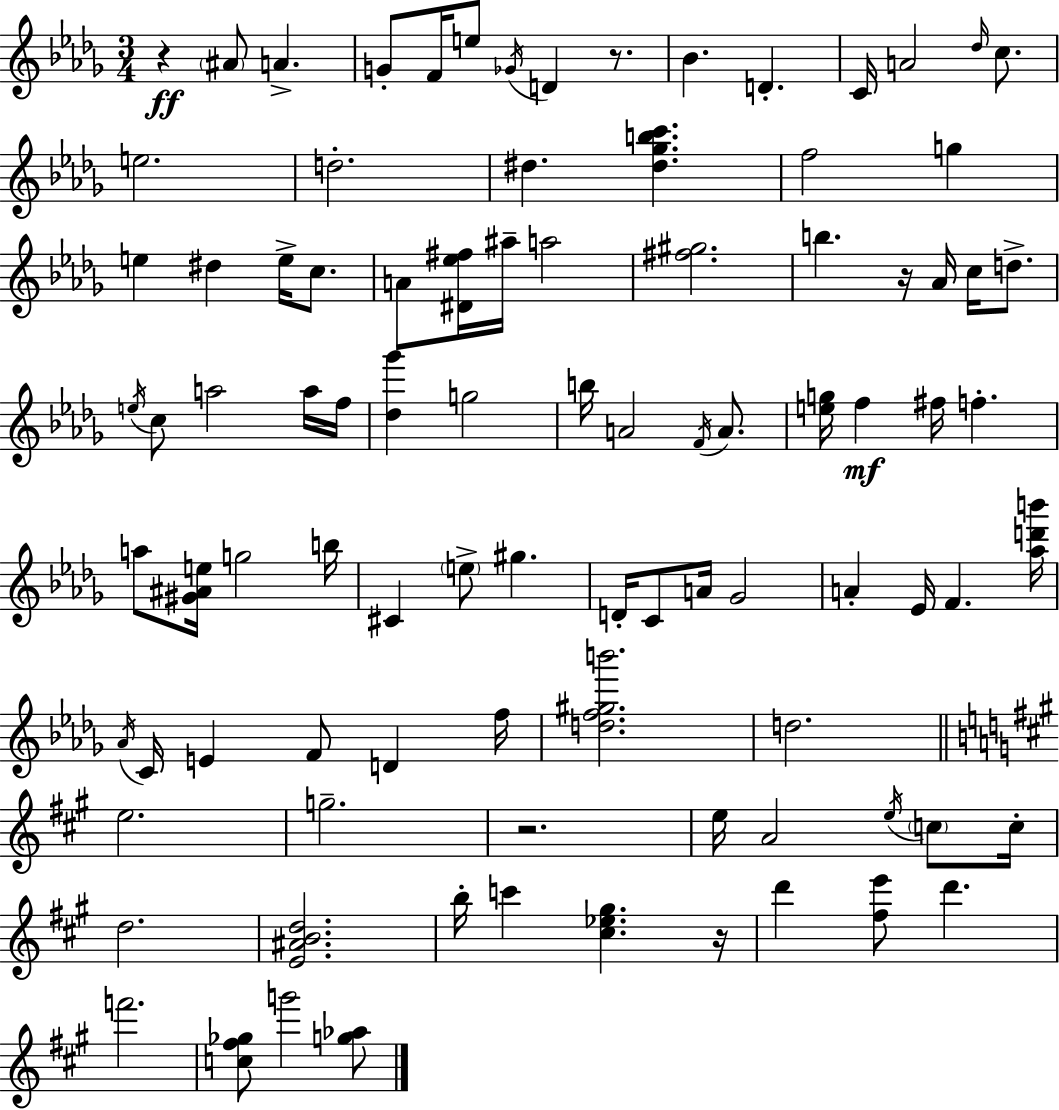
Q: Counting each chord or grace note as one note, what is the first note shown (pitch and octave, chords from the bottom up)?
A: A#4